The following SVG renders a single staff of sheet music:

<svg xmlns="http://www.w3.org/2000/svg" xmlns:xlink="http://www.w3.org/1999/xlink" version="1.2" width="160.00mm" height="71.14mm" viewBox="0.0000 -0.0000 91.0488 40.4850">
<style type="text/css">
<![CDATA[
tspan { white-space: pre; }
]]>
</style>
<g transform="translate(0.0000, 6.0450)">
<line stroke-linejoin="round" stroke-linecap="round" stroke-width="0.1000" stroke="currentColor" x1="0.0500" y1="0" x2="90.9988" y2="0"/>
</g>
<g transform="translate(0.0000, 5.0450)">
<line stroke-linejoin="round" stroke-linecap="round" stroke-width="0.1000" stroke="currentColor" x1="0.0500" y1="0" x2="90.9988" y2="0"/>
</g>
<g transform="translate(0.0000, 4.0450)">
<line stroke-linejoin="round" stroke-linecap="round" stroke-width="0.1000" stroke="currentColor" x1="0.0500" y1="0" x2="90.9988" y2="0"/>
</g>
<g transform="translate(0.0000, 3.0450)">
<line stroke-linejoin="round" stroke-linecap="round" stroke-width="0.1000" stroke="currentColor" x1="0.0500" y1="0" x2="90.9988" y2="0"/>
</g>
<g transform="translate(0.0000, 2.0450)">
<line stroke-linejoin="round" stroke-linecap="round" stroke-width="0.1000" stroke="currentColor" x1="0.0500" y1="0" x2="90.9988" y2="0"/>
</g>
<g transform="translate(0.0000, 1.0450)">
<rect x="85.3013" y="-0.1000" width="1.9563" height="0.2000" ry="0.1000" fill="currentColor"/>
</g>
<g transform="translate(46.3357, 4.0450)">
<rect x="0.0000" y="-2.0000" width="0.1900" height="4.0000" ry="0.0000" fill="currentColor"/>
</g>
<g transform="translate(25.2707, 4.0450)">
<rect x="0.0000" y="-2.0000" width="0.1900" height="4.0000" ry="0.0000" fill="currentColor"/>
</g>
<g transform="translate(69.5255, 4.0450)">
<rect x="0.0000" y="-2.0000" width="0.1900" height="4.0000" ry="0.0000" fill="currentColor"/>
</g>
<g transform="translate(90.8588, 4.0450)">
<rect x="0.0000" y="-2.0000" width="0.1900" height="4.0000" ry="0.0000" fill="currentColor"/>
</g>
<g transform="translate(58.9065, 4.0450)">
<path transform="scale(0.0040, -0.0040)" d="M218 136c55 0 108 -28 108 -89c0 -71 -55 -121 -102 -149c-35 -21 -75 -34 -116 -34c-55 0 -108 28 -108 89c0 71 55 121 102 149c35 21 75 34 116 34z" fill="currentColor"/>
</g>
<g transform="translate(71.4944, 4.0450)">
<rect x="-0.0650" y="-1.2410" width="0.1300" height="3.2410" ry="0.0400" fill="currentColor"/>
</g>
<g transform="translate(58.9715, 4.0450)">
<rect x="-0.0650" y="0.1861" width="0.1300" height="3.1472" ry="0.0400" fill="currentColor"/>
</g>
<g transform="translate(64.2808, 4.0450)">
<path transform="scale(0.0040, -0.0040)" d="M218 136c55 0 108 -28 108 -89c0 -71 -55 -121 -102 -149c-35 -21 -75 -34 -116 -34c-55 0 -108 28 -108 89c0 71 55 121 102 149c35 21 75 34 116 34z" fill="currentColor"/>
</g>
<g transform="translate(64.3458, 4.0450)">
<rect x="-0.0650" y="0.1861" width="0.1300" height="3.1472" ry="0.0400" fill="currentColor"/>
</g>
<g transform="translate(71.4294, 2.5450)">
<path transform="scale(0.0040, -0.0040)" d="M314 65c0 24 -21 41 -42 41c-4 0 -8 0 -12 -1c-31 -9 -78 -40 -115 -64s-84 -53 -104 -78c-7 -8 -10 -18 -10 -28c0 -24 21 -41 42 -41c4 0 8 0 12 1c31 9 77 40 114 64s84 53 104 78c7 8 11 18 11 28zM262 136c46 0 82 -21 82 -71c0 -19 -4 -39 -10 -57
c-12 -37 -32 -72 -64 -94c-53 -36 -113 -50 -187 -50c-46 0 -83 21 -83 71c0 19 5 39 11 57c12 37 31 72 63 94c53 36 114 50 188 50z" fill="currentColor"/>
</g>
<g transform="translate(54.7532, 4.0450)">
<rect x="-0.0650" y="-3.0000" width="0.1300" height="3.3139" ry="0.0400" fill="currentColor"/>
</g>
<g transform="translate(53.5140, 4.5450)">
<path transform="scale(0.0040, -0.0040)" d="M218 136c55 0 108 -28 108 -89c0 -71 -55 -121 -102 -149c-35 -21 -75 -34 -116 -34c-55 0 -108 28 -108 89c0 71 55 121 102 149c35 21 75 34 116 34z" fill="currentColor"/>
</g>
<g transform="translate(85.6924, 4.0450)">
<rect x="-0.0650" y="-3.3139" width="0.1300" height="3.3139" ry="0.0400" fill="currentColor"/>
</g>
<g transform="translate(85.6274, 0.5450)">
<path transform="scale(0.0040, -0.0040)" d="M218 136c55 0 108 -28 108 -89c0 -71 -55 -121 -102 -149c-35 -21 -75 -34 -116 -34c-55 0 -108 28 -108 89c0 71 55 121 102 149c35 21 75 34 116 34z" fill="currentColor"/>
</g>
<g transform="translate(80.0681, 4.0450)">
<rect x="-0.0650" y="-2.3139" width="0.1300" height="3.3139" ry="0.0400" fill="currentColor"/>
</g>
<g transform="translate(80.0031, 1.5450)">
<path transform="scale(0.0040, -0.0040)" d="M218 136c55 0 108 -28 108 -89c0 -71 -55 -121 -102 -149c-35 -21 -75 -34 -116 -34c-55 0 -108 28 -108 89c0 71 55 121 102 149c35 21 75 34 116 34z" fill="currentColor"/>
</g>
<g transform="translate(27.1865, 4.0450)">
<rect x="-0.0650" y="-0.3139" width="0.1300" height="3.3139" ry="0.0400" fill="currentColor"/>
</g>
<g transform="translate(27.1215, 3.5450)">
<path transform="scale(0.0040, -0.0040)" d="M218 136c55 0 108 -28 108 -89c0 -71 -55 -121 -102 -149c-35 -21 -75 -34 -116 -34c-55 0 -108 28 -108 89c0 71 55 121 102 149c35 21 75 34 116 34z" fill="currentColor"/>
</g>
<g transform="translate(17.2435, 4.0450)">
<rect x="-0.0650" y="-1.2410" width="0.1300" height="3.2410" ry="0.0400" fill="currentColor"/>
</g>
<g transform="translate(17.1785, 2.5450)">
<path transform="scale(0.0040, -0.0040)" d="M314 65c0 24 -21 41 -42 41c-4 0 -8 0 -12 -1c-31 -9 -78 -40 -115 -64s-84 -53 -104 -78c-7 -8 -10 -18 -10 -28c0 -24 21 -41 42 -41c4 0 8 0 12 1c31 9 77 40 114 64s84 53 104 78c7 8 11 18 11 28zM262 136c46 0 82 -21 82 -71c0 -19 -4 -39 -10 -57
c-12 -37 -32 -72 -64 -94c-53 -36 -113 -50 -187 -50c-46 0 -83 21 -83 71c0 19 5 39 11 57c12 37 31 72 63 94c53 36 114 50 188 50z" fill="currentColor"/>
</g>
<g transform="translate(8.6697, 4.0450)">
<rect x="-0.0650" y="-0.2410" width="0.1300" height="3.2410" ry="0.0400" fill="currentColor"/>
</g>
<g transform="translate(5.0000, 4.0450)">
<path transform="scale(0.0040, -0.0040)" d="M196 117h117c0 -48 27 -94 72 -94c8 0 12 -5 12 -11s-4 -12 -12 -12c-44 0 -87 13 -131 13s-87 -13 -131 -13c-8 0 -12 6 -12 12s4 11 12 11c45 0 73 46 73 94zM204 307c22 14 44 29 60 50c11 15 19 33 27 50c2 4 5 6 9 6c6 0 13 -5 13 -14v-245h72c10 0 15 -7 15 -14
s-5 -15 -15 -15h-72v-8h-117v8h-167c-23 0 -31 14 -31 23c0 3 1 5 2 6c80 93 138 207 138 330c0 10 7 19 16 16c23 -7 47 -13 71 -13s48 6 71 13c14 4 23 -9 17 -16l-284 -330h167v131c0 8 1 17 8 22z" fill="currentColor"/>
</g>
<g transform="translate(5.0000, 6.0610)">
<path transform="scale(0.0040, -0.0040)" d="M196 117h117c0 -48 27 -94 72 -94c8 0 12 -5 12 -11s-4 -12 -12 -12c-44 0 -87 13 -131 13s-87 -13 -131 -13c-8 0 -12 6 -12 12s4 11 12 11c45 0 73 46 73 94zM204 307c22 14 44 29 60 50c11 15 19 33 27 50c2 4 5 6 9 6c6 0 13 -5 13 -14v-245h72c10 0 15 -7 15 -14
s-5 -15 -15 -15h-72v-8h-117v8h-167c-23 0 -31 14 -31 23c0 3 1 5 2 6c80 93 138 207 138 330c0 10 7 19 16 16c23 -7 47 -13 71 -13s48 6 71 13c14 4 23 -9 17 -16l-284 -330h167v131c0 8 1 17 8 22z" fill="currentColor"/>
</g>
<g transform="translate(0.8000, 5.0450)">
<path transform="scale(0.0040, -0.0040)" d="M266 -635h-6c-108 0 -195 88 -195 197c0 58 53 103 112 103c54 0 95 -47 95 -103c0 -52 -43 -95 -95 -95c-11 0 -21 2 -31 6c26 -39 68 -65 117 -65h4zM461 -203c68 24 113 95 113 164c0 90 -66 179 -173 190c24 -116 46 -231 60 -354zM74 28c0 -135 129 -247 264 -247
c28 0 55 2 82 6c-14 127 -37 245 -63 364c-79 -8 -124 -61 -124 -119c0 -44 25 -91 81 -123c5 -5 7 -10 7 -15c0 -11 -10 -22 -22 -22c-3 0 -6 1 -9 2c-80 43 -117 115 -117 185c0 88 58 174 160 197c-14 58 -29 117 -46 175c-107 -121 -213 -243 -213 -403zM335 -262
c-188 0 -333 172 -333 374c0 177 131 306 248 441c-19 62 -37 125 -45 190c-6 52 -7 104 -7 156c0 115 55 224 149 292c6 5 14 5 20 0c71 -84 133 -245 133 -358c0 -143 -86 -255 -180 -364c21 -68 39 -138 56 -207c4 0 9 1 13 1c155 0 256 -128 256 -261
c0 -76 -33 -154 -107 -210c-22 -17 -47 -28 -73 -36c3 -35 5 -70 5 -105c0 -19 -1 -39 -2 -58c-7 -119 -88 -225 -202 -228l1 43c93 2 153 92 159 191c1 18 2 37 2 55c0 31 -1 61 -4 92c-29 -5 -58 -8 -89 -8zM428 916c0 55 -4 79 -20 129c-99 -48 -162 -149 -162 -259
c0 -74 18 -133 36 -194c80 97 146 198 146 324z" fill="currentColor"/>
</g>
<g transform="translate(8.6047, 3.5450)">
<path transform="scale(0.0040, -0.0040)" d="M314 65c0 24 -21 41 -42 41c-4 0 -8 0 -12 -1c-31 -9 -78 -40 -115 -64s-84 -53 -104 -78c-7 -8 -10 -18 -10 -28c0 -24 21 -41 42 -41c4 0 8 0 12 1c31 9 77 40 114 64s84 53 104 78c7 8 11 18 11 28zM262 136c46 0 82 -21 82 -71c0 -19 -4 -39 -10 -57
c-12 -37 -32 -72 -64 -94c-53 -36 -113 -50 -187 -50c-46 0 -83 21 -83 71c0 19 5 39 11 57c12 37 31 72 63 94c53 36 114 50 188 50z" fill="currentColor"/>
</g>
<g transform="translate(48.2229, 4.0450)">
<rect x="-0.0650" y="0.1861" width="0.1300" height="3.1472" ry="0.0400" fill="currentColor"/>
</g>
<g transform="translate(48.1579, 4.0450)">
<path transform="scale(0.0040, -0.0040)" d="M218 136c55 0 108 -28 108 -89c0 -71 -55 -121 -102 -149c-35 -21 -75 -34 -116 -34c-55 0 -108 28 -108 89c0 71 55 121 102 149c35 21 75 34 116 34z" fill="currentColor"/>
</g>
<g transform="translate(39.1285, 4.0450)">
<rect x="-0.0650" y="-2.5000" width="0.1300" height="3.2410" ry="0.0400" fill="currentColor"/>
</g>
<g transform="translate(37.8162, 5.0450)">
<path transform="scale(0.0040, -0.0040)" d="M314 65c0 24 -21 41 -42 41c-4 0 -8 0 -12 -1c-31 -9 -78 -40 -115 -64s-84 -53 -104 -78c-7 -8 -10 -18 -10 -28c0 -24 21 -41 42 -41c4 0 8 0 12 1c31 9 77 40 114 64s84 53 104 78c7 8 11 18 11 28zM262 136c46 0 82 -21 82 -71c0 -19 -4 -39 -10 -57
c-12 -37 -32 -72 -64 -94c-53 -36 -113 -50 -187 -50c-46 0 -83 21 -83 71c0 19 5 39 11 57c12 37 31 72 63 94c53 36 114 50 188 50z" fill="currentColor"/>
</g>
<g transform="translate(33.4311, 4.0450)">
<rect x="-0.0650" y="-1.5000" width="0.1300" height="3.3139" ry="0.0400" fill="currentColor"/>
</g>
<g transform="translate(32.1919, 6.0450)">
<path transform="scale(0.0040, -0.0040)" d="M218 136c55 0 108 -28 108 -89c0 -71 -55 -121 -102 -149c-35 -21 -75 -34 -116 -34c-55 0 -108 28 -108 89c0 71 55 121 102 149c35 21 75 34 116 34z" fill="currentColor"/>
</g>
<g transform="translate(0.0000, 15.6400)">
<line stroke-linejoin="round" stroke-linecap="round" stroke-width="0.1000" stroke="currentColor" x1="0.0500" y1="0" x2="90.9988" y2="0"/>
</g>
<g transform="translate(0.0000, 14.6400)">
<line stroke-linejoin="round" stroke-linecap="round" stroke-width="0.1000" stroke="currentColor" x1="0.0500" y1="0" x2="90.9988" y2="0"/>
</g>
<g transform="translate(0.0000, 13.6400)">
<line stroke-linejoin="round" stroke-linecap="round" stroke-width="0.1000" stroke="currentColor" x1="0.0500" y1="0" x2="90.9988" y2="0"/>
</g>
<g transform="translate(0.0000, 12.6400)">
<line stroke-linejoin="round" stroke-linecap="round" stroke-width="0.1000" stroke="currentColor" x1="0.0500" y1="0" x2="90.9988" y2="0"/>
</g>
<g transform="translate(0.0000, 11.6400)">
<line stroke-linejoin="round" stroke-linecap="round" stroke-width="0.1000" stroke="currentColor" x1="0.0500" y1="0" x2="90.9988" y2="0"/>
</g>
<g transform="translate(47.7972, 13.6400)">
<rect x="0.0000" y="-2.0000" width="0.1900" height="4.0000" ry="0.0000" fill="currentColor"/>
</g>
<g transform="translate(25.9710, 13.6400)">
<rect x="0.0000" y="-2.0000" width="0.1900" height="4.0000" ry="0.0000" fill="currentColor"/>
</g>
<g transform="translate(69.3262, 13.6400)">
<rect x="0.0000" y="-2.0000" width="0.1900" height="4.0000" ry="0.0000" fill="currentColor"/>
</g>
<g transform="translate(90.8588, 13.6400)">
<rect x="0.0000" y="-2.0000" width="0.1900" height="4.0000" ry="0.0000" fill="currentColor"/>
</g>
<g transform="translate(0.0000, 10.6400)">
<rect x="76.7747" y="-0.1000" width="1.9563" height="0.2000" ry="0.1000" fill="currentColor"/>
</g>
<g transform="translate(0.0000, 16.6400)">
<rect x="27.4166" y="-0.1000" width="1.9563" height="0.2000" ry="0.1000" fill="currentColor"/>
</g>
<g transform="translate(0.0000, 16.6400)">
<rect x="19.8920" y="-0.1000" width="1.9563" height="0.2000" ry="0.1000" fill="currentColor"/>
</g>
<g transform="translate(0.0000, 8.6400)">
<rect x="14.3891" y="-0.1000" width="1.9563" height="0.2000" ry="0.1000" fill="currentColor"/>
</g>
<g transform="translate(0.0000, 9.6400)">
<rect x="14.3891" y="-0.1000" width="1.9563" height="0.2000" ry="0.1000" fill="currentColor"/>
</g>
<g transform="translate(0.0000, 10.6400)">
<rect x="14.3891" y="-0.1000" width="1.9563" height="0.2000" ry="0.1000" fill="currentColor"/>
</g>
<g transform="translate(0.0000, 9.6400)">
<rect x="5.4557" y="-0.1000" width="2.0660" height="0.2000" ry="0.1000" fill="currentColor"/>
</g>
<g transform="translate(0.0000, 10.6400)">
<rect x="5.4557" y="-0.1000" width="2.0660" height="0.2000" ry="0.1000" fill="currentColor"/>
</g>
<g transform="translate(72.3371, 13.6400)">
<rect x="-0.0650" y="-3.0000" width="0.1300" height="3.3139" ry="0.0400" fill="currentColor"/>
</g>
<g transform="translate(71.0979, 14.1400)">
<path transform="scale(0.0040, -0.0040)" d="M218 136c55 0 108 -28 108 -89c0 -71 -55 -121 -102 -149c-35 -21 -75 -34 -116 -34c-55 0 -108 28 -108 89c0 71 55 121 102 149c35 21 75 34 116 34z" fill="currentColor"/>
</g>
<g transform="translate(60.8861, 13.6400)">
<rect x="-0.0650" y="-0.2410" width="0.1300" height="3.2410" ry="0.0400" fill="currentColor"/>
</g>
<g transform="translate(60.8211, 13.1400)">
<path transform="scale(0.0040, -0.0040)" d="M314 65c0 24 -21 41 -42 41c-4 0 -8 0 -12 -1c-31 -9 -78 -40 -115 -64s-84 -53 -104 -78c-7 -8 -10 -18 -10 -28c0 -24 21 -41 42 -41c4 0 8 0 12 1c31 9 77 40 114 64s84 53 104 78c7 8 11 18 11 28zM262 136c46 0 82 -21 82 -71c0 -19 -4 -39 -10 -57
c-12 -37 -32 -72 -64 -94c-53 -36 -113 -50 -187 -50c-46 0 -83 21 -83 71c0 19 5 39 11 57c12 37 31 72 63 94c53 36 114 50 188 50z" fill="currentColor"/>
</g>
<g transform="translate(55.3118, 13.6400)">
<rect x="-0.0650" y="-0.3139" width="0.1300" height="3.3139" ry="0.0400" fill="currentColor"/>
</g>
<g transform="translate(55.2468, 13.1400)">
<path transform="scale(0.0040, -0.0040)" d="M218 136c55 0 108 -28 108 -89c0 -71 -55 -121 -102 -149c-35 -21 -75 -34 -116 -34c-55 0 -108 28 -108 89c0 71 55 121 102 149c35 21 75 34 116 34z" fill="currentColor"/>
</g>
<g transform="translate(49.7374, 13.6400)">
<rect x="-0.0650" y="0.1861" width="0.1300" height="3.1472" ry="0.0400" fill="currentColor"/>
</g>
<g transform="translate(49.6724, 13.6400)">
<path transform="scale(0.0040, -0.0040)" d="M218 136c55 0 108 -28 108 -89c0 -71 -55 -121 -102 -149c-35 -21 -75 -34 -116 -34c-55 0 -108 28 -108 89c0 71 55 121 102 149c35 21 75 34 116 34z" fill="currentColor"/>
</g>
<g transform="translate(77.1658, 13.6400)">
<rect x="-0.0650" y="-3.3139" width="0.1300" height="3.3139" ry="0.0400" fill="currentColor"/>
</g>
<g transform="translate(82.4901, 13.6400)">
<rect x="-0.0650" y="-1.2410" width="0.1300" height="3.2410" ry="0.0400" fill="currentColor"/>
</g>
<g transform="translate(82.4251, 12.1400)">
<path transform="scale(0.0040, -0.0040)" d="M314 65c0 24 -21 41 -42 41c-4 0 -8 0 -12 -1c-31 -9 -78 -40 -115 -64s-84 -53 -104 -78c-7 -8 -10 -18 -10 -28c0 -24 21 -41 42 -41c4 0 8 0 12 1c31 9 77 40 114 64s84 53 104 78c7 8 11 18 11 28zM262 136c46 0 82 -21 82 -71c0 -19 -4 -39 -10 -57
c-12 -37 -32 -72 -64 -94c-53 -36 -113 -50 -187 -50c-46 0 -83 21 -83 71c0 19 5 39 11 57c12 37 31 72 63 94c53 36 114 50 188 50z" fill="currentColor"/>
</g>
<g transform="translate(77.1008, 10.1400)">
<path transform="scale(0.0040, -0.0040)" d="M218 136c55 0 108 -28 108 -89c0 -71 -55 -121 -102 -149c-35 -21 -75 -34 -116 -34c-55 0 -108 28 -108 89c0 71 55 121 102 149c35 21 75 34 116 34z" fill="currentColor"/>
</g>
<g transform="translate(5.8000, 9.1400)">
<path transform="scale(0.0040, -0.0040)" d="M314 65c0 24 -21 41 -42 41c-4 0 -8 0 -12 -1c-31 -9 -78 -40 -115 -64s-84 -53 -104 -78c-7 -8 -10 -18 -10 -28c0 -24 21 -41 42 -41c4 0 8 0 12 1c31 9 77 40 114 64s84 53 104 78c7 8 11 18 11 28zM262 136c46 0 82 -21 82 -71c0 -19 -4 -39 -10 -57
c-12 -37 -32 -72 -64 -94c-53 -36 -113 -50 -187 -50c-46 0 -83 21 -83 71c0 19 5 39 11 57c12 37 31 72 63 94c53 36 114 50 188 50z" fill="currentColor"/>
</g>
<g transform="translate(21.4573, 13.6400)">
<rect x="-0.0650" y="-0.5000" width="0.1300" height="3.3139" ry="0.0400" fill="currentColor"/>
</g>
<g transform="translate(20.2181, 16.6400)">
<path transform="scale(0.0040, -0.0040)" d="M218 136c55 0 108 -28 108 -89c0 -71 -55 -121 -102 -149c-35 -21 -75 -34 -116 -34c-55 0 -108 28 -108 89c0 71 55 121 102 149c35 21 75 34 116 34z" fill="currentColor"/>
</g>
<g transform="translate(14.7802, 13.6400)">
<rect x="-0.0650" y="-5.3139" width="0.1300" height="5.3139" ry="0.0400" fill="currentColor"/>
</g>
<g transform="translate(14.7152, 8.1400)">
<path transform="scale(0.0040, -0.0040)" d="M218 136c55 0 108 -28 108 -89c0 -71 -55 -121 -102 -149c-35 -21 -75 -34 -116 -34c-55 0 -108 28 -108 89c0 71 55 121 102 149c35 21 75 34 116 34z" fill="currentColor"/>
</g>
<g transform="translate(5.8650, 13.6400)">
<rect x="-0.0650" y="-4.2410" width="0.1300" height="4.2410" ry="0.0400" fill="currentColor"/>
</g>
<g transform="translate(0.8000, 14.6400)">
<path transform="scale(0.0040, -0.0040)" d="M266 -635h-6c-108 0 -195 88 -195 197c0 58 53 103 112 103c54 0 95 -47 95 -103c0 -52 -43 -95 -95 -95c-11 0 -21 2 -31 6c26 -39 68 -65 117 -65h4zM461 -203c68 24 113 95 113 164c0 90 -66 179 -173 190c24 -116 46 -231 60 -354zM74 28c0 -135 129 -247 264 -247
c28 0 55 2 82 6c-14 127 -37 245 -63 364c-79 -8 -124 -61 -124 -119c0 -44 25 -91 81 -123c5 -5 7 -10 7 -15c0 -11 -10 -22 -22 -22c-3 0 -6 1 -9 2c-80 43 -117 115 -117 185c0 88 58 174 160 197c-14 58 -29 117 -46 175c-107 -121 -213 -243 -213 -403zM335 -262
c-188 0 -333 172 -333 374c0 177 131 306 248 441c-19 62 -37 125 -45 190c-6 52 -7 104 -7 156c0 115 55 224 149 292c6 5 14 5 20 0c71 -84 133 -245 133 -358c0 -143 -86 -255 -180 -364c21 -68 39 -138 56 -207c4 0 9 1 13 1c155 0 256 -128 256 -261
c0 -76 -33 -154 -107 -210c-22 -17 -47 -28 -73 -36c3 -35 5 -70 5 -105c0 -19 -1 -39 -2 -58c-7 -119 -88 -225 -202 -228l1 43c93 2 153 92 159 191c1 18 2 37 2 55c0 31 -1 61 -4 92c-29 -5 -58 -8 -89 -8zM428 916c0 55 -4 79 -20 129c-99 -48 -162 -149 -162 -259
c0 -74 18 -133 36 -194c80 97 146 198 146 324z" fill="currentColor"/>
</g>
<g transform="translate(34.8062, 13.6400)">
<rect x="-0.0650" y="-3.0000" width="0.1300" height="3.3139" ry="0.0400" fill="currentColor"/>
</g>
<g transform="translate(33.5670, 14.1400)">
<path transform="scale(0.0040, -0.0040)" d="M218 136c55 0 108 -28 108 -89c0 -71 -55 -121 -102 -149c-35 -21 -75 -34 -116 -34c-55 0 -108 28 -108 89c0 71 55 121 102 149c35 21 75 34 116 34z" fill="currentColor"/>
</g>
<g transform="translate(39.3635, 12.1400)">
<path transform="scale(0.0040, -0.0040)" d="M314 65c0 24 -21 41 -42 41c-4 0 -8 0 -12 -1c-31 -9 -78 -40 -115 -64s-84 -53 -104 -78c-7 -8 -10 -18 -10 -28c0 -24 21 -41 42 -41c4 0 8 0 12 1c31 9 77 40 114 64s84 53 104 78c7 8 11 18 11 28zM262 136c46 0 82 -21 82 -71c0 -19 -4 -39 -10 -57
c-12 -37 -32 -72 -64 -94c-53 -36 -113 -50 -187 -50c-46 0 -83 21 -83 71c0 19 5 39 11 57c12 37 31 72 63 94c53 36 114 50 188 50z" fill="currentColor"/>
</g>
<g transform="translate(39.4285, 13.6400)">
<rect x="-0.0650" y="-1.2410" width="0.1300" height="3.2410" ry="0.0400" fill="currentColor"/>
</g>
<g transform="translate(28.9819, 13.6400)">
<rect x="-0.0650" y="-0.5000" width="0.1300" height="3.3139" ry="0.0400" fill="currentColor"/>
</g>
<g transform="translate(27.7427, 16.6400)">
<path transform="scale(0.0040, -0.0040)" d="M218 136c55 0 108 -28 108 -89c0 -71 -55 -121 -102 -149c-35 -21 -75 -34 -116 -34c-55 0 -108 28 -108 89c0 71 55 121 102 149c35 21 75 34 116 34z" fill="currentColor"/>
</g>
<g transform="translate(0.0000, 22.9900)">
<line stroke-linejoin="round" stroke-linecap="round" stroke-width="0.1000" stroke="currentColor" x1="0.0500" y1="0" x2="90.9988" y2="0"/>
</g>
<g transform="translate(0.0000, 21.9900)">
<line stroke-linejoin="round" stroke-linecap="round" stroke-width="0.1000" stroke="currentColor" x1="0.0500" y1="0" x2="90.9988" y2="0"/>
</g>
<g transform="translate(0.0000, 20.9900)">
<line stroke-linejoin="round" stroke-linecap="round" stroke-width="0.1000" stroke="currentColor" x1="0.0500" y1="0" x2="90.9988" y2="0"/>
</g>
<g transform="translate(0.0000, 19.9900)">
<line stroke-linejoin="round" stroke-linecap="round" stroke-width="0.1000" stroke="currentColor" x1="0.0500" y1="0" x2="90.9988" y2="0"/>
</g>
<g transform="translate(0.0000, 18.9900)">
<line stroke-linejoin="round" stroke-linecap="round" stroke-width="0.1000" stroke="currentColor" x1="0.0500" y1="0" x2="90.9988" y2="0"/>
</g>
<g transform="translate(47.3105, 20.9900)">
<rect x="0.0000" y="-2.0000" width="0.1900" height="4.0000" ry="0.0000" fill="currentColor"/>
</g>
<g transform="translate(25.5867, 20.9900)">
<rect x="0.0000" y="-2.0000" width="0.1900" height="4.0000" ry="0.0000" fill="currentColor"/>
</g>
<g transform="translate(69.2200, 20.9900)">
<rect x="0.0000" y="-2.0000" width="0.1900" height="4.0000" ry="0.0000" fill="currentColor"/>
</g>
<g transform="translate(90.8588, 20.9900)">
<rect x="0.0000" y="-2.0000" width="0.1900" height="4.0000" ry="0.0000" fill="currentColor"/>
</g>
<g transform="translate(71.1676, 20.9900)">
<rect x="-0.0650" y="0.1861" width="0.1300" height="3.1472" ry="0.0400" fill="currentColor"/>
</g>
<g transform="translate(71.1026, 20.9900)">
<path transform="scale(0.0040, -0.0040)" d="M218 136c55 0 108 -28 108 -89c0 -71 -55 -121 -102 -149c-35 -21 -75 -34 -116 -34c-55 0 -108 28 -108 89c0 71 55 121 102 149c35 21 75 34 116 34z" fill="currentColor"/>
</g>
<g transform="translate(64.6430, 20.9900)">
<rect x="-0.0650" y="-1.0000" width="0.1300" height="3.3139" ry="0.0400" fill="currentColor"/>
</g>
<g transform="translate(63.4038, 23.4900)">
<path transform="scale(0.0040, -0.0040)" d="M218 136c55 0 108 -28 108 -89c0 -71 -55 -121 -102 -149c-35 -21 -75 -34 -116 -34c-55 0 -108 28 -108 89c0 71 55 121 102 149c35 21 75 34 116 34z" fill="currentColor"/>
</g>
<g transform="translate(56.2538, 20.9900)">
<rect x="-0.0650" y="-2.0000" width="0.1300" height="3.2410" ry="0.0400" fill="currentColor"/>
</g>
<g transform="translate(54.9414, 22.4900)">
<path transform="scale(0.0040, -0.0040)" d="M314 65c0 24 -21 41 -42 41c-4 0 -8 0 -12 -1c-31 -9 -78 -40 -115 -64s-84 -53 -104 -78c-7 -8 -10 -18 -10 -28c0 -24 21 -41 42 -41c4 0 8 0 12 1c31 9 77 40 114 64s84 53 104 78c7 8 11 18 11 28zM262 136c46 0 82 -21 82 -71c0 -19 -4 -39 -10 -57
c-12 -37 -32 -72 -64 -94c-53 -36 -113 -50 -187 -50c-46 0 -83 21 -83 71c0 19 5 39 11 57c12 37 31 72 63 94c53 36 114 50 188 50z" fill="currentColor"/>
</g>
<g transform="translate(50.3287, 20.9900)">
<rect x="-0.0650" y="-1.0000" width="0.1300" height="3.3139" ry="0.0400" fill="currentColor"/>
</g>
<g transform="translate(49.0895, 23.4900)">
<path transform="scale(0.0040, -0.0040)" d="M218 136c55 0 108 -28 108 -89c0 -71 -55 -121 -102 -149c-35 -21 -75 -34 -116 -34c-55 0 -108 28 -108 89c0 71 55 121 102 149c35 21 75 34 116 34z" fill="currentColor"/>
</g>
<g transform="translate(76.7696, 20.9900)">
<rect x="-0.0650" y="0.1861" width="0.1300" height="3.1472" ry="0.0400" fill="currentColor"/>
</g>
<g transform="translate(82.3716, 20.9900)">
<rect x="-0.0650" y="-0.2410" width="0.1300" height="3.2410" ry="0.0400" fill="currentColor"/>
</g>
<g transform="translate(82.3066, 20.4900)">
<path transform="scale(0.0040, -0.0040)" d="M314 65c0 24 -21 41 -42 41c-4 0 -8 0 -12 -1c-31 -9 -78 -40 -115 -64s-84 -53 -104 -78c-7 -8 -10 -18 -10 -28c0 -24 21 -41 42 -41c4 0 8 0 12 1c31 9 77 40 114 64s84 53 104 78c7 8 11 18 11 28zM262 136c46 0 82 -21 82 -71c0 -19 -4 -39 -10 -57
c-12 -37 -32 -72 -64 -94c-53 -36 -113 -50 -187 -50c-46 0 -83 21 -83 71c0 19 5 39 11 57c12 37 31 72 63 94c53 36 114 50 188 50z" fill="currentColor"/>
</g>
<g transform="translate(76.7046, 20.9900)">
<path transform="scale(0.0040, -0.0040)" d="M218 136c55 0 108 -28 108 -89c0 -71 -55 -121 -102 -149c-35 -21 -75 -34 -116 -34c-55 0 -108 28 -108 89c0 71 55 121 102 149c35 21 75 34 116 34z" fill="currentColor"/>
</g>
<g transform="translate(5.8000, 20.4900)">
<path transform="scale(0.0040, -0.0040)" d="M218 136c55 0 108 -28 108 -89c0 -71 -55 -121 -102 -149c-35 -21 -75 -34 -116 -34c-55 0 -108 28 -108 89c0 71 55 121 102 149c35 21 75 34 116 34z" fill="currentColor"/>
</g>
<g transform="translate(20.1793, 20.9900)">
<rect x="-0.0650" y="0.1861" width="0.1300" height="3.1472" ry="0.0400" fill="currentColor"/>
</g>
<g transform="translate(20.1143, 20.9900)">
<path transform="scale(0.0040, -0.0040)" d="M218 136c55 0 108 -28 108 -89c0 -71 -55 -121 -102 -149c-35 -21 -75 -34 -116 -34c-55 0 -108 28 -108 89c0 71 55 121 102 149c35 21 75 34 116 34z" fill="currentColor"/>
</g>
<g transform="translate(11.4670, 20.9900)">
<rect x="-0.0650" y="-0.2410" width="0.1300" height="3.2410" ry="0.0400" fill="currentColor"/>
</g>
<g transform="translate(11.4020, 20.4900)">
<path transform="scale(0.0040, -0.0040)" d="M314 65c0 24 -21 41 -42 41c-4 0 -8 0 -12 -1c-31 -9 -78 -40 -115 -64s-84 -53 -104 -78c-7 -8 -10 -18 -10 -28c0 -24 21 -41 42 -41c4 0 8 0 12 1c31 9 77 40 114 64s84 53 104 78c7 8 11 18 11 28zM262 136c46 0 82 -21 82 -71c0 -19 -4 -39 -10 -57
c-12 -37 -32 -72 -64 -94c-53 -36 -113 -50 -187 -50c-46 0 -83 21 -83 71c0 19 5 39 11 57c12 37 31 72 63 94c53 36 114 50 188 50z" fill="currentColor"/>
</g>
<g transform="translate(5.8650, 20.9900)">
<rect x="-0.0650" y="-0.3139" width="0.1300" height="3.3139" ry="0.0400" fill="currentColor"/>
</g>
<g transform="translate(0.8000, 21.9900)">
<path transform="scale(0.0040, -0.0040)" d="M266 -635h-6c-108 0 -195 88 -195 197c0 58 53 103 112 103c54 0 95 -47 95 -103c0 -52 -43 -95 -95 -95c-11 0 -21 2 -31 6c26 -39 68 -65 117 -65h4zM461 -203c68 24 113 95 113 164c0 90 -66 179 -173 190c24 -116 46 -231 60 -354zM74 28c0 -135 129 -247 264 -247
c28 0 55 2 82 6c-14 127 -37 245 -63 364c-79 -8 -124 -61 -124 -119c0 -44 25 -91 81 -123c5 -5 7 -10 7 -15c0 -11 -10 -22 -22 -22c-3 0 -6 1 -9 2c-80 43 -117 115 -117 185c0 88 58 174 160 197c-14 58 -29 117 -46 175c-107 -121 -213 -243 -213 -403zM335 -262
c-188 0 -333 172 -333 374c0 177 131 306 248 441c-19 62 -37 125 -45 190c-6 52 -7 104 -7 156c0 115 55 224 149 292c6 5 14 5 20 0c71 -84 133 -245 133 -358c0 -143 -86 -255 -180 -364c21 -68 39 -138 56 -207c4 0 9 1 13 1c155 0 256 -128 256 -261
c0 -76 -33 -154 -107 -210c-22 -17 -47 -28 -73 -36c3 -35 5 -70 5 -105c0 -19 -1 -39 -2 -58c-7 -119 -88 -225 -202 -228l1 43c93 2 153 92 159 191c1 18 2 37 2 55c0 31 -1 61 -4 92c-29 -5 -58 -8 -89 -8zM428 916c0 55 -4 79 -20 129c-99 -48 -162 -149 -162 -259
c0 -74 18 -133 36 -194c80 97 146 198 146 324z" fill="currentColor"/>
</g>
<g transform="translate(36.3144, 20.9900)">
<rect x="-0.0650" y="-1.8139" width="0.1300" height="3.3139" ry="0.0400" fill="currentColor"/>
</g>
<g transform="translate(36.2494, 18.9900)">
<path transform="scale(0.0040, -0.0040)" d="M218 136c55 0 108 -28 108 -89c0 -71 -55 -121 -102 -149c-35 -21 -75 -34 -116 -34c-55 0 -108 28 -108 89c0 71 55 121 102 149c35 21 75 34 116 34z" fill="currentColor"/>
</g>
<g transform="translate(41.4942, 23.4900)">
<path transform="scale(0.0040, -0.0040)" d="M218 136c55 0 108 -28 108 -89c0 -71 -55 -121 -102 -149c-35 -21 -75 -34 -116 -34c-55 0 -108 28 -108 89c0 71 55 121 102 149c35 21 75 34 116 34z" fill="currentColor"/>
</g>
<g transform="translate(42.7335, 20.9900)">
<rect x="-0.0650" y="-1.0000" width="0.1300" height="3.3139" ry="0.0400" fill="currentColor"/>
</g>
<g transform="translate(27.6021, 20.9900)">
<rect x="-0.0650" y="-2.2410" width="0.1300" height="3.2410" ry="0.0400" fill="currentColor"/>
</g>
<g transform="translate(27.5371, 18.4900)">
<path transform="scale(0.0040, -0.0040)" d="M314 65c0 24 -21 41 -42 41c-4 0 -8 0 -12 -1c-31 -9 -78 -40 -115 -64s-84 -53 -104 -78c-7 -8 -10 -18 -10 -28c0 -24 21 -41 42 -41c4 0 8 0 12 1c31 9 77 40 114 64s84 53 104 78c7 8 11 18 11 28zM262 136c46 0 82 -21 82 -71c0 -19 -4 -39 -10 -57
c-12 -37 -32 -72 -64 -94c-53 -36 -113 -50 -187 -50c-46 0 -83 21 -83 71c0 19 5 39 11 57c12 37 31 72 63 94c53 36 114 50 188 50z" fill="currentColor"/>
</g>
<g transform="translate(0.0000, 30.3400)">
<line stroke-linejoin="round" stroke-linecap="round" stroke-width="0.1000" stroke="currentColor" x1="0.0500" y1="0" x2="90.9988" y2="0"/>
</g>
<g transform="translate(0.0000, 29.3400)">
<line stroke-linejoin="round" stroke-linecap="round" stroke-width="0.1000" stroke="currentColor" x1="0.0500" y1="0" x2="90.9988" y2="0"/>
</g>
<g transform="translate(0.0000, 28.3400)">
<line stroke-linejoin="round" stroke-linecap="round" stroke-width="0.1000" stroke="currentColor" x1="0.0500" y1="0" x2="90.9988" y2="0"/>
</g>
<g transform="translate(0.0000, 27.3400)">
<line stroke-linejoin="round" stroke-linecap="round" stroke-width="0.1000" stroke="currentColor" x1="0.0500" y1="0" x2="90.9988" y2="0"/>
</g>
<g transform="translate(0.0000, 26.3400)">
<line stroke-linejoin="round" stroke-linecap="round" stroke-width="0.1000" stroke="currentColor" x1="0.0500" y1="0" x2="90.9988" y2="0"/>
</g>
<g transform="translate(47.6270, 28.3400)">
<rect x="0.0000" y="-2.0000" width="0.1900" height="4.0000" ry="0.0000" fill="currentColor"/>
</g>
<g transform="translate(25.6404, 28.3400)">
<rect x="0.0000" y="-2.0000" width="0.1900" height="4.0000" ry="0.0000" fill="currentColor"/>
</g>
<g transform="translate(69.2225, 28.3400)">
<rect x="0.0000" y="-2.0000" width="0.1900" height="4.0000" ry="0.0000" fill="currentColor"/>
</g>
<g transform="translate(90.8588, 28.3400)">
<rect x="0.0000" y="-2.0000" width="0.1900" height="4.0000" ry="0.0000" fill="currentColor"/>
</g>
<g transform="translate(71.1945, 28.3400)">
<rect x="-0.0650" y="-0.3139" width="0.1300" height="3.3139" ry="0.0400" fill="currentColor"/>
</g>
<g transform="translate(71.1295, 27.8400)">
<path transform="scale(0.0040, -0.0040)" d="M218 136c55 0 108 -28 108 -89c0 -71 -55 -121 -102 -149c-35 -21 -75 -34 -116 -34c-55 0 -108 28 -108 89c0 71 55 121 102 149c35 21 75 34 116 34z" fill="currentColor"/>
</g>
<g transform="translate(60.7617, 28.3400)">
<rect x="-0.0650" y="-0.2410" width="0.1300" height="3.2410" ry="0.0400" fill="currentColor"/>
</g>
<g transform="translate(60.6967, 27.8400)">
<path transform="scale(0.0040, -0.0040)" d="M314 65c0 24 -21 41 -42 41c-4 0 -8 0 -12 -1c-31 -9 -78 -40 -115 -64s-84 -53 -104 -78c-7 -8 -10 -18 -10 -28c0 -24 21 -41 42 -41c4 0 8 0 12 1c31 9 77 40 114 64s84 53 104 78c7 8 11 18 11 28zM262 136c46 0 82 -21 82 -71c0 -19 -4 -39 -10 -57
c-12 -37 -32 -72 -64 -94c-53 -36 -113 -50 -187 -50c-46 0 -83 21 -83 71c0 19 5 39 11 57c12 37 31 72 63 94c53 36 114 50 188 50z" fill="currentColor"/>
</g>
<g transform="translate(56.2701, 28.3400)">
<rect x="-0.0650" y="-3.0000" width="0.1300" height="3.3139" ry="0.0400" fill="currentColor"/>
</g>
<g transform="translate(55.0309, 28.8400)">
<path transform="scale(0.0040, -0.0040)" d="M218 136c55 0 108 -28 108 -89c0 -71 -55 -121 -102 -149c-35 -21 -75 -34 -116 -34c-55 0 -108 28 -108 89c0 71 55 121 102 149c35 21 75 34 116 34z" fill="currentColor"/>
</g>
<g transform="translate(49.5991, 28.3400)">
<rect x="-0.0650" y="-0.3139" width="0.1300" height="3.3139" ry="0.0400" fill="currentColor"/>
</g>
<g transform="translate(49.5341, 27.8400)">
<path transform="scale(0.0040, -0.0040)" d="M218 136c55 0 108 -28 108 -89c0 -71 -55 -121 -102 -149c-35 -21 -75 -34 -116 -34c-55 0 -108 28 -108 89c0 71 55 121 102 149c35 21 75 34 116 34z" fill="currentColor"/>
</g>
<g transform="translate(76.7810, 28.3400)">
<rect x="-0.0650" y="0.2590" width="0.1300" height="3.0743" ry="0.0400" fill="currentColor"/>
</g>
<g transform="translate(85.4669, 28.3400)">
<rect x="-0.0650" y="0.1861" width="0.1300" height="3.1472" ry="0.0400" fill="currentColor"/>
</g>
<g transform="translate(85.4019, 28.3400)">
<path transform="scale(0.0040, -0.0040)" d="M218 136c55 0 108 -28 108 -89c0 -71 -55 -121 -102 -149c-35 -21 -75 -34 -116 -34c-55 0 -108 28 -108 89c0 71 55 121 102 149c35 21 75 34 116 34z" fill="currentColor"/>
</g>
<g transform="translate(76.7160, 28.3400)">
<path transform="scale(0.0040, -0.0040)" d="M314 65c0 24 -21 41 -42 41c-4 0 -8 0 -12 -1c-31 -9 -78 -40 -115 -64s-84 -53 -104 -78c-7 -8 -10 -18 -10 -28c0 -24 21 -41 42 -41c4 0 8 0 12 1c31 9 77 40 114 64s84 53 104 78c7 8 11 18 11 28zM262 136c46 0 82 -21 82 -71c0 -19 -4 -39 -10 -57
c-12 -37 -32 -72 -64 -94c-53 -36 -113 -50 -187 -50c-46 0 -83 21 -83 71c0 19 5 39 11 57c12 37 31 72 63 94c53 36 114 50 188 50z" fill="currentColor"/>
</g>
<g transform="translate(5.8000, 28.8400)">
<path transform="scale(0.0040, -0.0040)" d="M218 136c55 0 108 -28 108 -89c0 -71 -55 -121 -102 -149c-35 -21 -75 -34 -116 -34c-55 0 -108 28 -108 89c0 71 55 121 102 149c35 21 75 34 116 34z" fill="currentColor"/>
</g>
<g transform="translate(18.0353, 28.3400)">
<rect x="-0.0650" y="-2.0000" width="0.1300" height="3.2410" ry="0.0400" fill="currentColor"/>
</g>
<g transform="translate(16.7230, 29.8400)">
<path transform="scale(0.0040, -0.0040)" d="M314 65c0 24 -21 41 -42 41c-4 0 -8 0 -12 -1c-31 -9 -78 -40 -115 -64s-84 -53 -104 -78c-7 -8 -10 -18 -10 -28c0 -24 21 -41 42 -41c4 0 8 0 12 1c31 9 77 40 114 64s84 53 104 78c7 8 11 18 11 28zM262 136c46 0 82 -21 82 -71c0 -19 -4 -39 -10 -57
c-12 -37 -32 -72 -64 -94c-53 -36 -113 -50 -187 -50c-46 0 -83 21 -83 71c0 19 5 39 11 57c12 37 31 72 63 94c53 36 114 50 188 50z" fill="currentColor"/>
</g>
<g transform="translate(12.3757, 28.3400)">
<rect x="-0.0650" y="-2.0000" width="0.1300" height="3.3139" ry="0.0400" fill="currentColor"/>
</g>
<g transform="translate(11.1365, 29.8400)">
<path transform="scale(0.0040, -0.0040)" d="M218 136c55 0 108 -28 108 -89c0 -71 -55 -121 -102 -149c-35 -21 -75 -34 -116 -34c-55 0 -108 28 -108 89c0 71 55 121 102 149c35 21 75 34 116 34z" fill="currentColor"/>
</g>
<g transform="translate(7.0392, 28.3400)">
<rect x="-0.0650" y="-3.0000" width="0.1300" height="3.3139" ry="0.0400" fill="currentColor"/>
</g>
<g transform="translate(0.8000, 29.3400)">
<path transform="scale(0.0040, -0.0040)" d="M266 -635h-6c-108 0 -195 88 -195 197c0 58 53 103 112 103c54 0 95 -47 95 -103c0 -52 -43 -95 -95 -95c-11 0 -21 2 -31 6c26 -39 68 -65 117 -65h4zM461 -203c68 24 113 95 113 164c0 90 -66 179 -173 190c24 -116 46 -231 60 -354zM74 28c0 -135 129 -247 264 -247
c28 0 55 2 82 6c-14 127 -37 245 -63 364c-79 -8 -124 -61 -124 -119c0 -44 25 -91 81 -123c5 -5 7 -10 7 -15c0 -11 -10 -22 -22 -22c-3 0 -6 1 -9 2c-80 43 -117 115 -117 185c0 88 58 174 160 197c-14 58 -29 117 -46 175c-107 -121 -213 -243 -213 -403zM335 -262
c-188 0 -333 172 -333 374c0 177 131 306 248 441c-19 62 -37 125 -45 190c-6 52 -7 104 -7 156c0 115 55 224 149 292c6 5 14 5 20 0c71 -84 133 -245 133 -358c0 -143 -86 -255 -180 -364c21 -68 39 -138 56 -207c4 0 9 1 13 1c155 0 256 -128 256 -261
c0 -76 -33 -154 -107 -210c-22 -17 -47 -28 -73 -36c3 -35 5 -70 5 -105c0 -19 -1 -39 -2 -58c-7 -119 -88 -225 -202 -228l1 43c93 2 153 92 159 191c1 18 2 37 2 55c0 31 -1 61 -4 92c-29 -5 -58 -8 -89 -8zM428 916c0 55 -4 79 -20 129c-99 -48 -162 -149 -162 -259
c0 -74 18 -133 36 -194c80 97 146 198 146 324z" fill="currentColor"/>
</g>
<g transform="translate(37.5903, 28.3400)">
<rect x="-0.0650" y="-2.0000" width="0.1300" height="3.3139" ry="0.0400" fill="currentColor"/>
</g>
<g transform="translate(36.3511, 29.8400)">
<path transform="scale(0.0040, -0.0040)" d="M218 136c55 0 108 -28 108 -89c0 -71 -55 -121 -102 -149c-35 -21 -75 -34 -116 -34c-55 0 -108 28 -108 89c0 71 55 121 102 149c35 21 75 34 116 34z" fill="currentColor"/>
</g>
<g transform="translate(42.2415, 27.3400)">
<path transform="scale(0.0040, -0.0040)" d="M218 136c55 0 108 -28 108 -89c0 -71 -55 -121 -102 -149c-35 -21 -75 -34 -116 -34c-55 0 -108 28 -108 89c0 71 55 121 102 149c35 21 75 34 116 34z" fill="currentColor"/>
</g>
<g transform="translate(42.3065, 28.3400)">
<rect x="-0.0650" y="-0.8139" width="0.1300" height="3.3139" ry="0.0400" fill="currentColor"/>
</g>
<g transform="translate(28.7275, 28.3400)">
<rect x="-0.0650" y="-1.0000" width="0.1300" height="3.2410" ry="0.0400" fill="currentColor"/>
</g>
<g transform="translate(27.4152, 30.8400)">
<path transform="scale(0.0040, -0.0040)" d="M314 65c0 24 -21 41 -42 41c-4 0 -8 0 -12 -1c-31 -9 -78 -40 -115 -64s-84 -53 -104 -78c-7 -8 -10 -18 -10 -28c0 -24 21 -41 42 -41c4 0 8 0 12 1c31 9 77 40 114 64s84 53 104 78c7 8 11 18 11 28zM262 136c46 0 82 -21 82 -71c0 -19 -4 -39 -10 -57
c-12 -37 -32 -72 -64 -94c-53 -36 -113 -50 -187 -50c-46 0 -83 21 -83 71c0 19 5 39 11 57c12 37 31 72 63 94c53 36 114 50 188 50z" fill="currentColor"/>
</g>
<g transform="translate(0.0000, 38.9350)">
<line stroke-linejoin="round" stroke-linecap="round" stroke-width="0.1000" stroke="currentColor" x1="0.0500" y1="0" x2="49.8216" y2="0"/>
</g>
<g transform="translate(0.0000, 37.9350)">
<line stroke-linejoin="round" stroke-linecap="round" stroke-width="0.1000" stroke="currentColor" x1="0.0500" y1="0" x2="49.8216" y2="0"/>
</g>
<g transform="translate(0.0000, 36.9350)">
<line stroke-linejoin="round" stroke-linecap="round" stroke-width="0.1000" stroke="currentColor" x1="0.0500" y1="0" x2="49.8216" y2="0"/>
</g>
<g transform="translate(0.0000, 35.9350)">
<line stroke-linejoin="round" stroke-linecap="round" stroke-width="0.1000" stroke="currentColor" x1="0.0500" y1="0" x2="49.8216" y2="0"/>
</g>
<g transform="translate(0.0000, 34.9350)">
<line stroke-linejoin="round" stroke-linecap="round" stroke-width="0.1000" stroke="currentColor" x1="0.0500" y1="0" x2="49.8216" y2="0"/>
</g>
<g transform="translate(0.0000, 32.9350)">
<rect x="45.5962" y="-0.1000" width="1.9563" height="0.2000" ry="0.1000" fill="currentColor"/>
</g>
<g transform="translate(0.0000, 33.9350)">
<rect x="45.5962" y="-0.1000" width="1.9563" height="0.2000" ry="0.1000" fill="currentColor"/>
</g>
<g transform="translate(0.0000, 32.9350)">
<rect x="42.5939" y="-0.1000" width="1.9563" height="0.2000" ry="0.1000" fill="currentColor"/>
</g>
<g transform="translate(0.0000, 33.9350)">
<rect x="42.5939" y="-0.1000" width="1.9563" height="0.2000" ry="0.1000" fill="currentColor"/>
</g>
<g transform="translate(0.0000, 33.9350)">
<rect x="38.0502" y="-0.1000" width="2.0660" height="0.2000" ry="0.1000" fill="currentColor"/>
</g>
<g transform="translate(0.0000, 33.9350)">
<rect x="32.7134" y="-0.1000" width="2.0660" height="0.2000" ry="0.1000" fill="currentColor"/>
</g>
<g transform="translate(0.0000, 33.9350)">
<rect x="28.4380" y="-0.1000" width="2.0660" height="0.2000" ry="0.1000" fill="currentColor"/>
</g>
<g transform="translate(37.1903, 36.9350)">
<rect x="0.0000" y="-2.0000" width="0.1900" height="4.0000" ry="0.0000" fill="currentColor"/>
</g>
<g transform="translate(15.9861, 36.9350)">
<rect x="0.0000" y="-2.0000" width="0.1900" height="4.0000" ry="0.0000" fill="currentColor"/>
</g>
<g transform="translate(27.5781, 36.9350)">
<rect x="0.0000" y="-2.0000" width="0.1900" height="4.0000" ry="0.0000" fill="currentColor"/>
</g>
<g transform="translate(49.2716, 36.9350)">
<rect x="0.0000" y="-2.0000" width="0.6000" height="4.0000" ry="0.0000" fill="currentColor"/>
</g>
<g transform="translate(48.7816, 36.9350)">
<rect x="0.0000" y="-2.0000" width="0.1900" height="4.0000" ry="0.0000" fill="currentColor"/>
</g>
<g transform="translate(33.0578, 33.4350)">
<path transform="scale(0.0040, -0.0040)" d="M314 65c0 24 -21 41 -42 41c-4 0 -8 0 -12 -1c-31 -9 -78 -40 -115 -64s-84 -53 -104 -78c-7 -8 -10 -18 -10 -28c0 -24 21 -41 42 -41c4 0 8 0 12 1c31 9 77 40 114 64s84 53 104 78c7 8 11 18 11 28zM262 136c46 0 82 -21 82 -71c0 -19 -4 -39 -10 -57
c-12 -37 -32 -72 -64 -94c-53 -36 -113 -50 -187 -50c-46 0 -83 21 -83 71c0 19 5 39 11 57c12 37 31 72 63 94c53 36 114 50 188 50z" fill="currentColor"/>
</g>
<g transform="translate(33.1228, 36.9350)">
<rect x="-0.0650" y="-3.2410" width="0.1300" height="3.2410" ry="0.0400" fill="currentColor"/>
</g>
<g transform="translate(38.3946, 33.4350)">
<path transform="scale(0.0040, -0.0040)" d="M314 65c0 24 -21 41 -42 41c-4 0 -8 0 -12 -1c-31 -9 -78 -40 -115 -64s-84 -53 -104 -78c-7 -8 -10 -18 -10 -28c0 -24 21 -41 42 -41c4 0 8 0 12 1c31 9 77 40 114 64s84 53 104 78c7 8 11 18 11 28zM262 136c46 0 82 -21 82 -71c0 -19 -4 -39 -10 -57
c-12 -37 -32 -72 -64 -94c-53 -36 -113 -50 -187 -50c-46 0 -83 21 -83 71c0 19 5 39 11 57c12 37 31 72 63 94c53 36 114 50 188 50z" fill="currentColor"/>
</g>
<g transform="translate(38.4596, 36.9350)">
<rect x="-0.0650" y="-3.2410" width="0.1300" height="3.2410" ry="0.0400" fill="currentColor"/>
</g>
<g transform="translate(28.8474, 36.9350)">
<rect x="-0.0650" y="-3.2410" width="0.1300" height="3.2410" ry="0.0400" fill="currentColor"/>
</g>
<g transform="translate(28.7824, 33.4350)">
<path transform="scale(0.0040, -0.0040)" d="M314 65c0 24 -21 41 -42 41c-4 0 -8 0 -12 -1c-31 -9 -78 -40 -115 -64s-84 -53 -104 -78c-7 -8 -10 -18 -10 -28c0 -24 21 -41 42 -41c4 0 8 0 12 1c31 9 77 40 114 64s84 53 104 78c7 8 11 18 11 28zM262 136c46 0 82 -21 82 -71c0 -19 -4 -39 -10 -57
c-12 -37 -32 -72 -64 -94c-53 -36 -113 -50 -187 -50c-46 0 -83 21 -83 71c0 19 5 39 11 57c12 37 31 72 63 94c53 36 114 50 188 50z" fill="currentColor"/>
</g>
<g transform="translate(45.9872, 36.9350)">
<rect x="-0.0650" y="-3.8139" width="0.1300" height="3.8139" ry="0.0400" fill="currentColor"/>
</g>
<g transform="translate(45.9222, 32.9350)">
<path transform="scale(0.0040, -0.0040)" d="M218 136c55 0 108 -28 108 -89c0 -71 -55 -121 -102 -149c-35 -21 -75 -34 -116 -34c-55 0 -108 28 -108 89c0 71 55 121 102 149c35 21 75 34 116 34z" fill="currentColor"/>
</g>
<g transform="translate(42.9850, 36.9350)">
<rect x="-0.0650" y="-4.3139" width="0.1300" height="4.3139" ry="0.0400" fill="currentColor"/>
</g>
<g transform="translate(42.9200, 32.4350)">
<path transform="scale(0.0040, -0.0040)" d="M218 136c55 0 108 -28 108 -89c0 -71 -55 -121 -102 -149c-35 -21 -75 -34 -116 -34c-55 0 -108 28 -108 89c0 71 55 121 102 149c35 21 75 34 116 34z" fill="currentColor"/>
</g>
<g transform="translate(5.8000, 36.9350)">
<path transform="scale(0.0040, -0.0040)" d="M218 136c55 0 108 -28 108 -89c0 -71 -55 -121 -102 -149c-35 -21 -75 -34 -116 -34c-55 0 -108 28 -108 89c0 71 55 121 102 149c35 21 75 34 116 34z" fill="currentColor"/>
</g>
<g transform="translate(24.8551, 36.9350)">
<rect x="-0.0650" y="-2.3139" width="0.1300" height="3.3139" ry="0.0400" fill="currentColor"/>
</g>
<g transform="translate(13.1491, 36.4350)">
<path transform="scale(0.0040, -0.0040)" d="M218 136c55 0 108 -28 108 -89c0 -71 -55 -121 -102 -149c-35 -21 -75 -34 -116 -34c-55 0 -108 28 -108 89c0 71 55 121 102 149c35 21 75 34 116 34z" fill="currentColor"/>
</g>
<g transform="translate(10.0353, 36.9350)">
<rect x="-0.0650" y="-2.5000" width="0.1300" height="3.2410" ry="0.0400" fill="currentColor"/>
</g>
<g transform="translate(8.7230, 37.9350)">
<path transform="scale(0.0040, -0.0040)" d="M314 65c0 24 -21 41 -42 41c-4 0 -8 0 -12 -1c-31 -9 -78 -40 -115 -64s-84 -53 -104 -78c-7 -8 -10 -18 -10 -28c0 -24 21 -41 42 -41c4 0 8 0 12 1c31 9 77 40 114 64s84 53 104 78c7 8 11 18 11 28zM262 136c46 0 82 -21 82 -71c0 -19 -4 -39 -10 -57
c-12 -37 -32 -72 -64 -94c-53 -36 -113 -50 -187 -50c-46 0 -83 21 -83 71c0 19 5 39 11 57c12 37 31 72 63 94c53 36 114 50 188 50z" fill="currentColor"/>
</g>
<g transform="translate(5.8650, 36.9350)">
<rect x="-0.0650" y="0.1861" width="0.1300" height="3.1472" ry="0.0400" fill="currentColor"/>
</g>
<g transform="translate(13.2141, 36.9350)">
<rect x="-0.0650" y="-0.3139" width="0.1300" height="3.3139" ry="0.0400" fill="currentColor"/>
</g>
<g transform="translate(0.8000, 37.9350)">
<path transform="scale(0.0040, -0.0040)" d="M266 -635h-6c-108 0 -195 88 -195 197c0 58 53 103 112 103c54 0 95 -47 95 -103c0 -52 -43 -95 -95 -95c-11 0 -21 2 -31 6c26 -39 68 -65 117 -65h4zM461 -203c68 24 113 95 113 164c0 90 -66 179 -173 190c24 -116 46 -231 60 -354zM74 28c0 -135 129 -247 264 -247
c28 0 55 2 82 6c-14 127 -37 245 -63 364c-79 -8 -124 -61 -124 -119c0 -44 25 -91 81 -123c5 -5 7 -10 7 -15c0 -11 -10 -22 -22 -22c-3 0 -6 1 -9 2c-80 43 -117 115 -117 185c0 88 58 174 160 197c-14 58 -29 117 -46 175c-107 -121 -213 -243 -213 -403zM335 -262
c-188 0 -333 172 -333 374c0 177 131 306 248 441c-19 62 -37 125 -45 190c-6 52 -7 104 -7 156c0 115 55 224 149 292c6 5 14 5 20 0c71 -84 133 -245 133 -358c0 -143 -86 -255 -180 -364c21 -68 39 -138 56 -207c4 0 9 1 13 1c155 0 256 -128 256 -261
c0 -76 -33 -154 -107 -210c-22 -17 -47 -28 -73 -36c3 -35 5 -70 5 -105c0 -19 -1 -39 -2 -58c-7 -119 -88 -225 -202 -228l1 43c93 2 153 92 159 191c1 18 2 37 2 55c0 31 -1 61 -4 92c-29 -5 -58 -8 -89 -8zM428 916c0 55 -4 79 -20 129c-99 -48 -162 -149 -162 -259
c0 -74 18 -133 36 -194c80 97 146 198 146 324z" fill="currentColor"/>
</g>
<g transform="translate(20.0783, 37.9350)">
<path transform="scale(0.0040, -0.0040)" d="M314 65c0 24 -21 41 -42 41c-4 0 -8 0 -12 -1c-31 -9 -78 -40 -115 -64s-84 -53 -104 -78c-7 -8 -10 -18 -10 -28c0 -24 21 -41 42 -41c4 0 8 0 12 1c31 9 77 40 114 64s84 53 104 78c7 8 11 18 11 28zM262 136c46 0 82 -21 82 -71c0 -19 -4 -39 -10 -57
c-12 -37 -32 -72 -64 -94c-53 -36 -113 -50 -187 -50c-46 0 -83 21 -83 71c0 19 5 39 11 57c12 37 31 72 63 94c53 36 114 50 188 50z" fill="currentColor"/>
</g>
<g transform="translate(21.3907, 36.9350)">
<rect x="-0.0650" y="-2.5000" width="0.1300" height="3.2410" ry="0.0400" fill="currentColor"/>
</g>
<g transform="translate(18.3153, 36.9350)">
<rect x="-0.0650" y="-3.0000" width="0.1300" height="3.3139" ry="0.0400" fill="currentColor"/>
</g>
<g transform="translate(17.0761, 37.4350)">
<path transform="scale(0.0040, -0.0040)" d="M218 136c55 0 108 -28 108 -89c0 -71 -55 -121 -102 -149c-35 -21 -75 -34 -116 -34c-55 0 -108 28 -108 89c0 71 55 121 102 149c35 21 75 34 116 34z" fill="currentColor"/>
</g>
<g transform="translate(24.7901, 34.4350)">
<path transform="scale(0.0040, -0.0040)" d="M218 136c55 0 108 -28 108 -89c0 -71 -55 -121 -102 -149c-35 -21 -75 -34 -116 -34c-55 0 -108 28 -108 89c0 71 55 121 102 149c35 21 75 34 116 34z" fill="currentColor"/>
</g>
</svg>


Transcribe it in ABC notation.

X:1
T:
M:4/4
L:1/8
K:C
c4 e4 | c2 E2 G4 | B2 A2 B2 B2 | e4 g2 b2 |
d'4 f'2 C2 | C2 A2 e4 | B2 c2 c4 | A2 b2 e4 |
c2 c4 B2 | g4 f2 D2 | D2 F4 D2 | B2 B2 c4 |
A2 F2 F4 | D4 F2 d2 | c2 A2 c4 | c2 B4 B2 |
B2 G4 c2 | A2 G4 g2 | b4 b4 | b4 d'2 c'2 |]